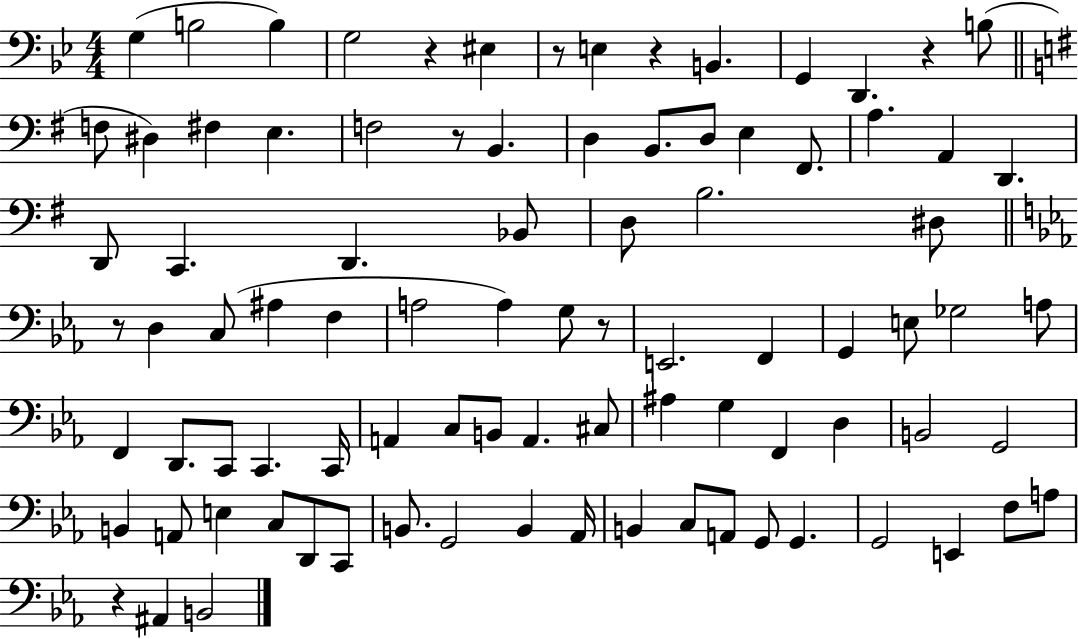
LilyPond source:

{
  \clef bass
  \numericTimeSignature
  \time 4/4
  \key bes \major
  g4( b2 b4) | g2 r4 eis4 | r8 e4 r4 b,4. | g,4 d,4. r4 b8( | \break \bar "||" \break \key e \minor f8 dis4) fis4 e4. | f2 r8 b,4. | d4 b,8. d8 e4 fis,8. | a4. a,4 d,4. | \break d,8 c,4. d,4. bes,8 | d8 b2. dis8 | \bar "||" \break \key ees \major r8 d4 c8( ais4 f4 | a2 a4) g8 r8 | e,2. f,4 | g,4 e8 ges2 a8 | \break f,4 d,8. c,8 c,4. c,16 | a,4 c8 b,8 a,4. cis8 | ais4 g4 f,4 d4 | b,2 g,2 | \break b,4 a,8 e4 c8 d,8 c,8 | b,8. g,2 b,4 aes,16 | b,4 c8 a,8 g,8 g,4. | g,2 e,4 f8 a8 | \break r4 ais,4 b,2 | \bar "|."
}